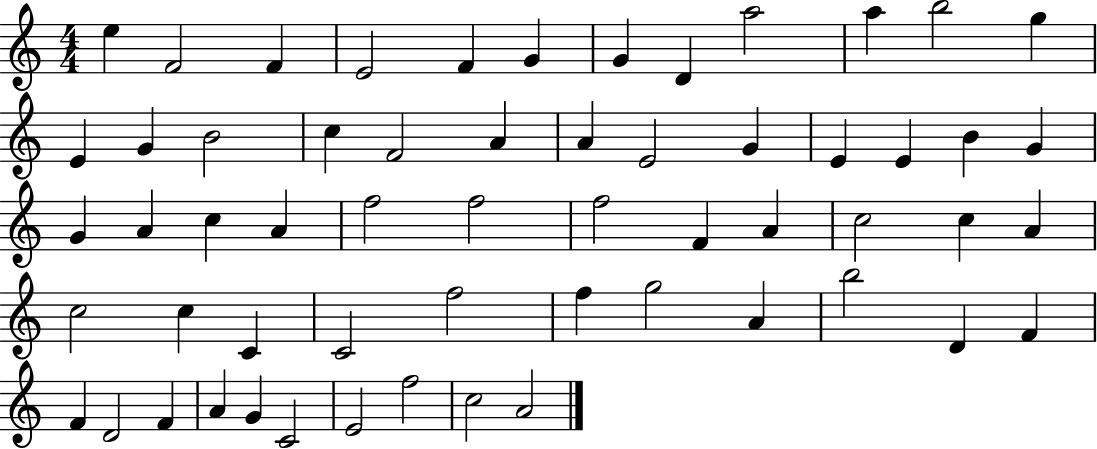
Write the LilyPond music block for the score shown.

{
  \clef treble
  \numericTimeSignature
  \time 4/4
  \key c \major
  e''4 f'2 f'4 | e'2 f'4 g'4 | g'4 d'4 a''2 | a''4 b''2 g''4 | \break e'4 g'4 b'2 | c''4 f'2 a'4 | a'4 e'2 g'4 | e'4 e'4 b'4 g'4 | \break g'4 a'4 c''4 a'4 | f''2 f''2 | f''2 f'4 a'4 | c''2 c''4 a'4 | \break c''2 c''4 c'4 | c'2 f''2 | f''4 g''2 a'4 | b''2 d'4 f'4 | \break f'4 d'2 f'4 | a'4 g'4 c'2 | e'2 f''2 | c''2 a'2 | \break \bar "|."
}